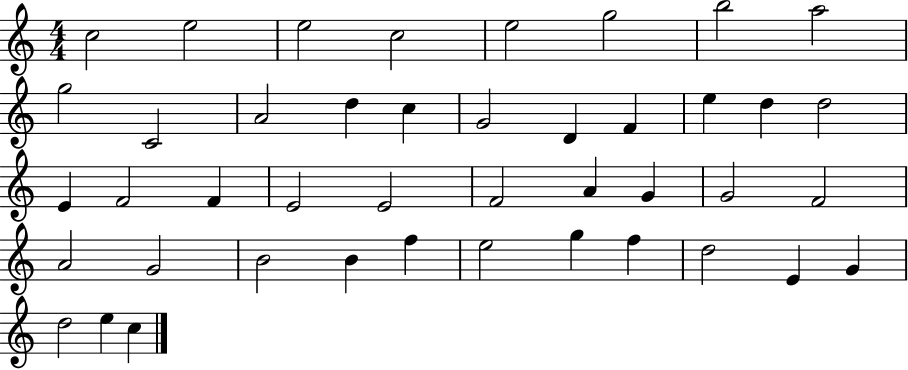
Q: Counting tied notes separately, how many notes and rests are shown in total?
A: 43